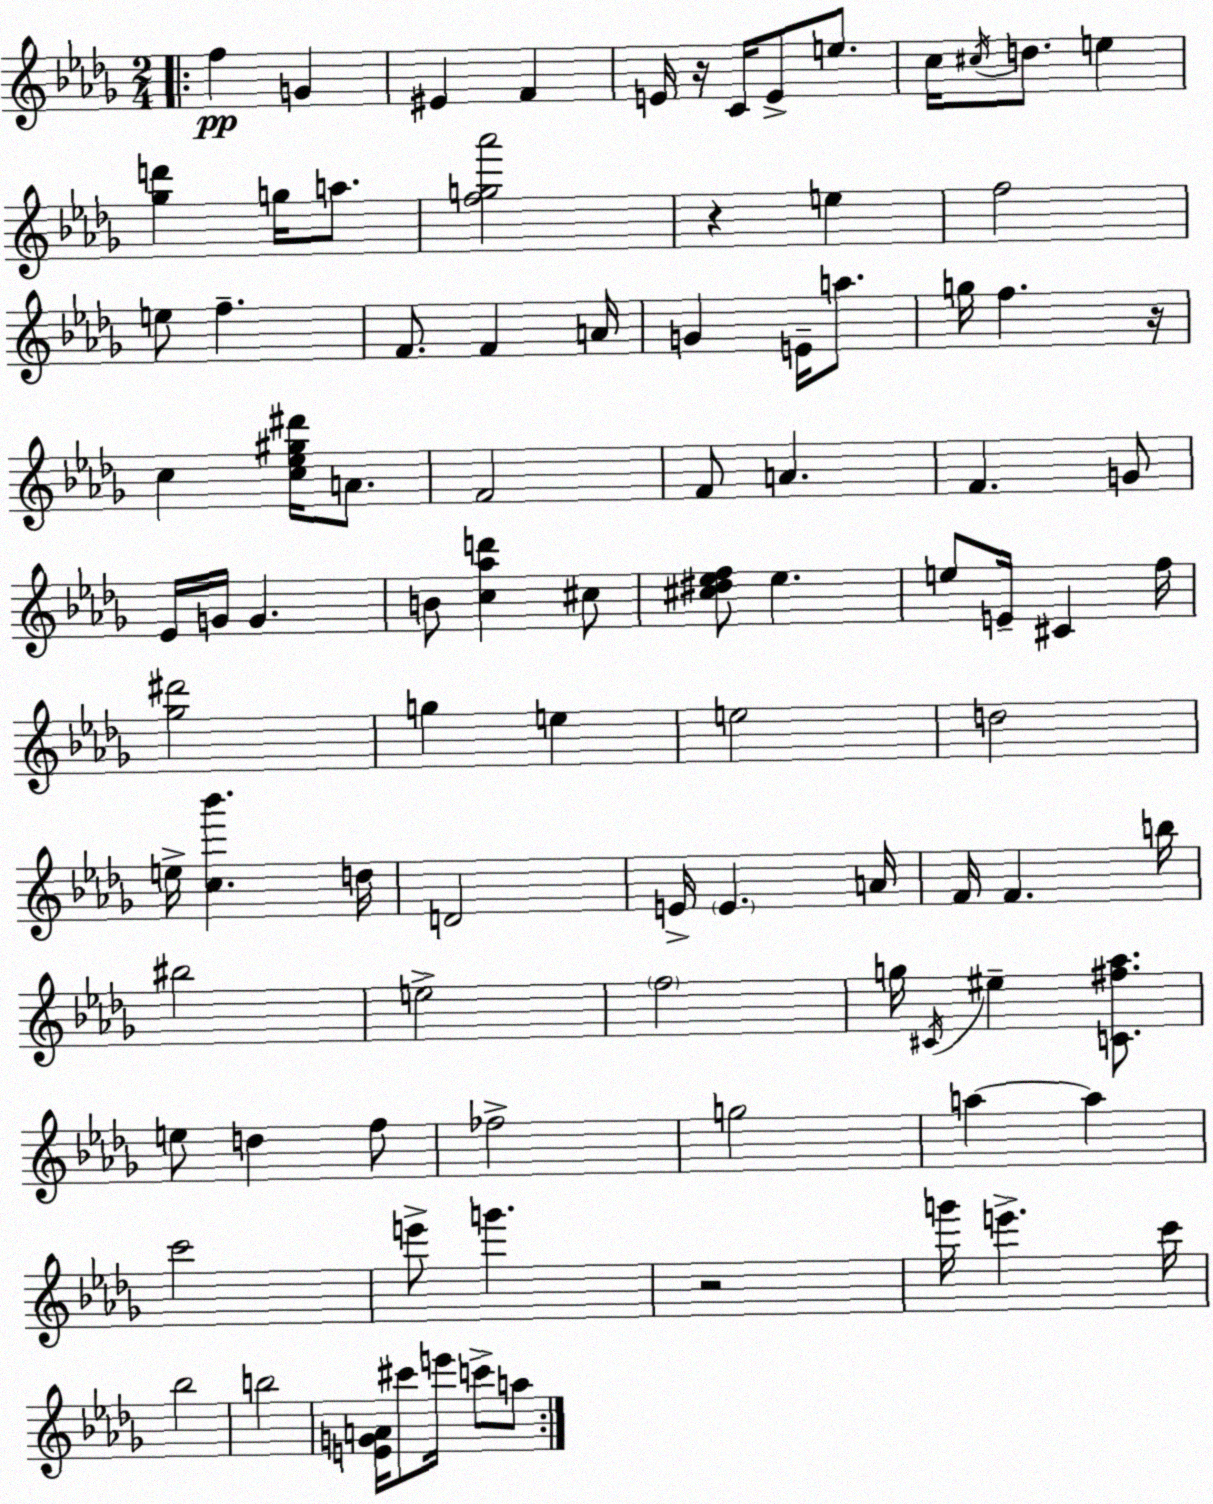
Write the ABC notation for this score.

X:1
T:
M:2/4
L:1/8
K:Bbm
|: !pp!f2 =G2 | ^E2 F2 | =E/2 z/2 C/2 !accent!=E =e3/2 | c/2 {/^c/2} =d3/2 =e2 |
[g=d']2 =g/2 =a3/2 | [f=ga']4 | z2 =e2 | f4 |
=e !tenuto!f3 | F3/2 F2 =A/2 | =G2 !tenuto!=E/2 =a3/2 | =g/2 f3 z/2 |
c2 [ce^g^d']/2 =A3/2 | F4 | F =A3 | F3 =G |
E/2 =G/2 =G3 | =B [ca=d']2 ^c | [^c^def] e3 | =e !tenuto!=E/2 ^C2 f/2 |
[g^d']4 | =g2 =e2 | =e4 | =d4 |
!accent!=e/2 [cb']3 =d/2 | =D4 | !accent!=E/2 =E3 =A/2 | F/2 F3 =b/2 |
^b4 | !accent!=e4 | f4 | =g/2 {/^C/2} !tenuto!^e2 [=C^fa]3/2 |
=e =d2 f | !accent!_f4 | =g4 | =a2- =a2 |
c'4 | !accent!=e' =g'3 | z4 | =g'/2 !accent!=e'3 c'/2 |
b4 | =b4 | [=E=G=A]/2 ^c' =e'/2 !accent!=c' =a :|